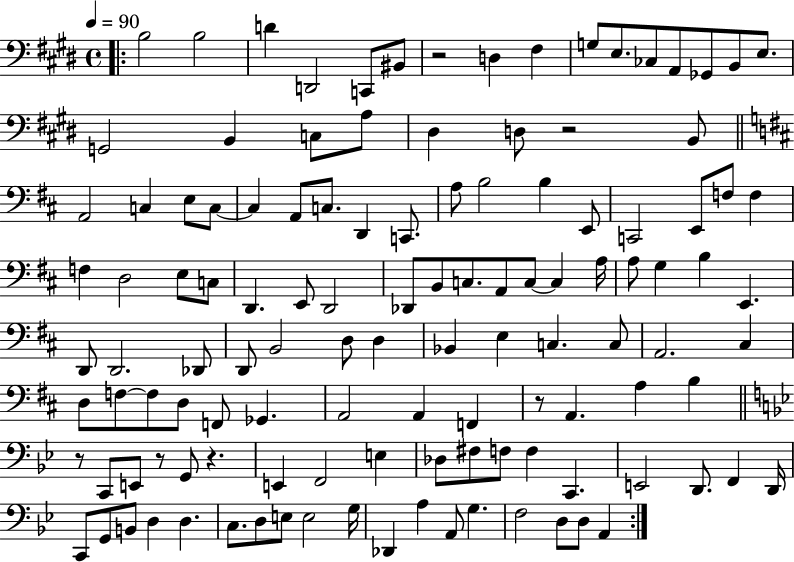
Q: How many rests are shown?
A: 6